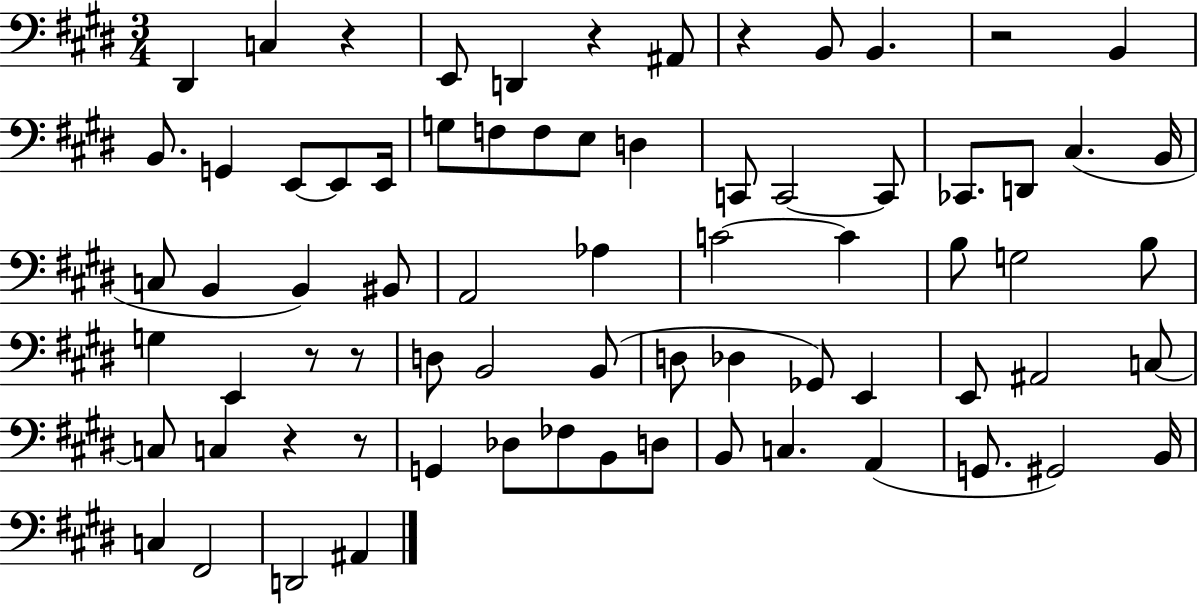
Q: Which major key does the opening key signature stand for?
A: E major